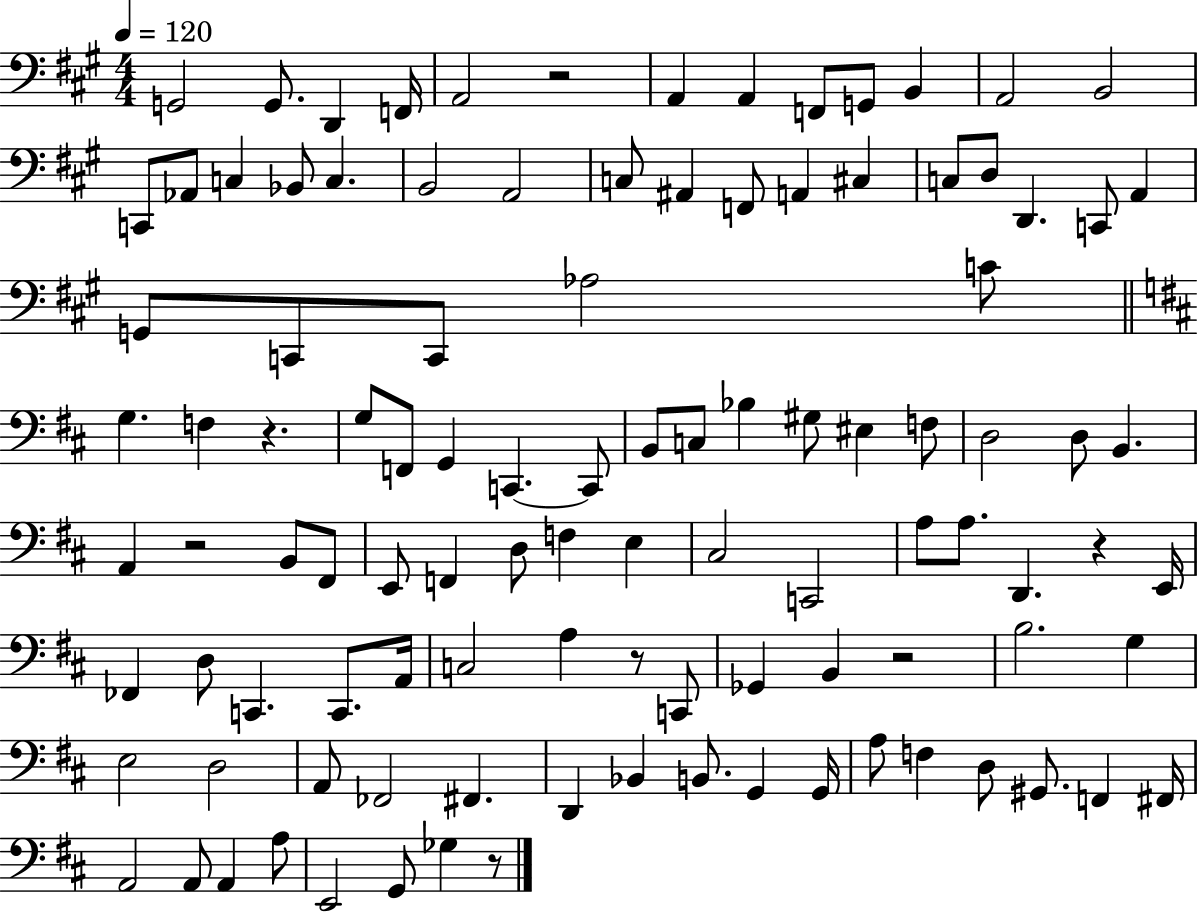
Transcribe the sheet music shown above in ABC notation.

X:1
T:
M:4/4
L:1/8
Q:1/4=120
K:A clef=bass
=G,,4 =G,,3/2 D,,2 =F,,/2 | A,,4 z4 | A,,2 A,,2 =F,, =G,, B,,2 | A,,4 B,,4 |
=C,, _A,, =C,2 _B,, =C,3 | B,,4 A,,4 | =C, ^A,,2 =F,, =A,,2 ^C,2 | =C, D, D,,3 =C,, A,,2 |
=G,, =C,, =C,, _A,4 =C ||
K:D clef=bass
G,3 =F,2 z3 | G, =F,, G,,2 =C,,3- =C,, | B,, =C, _B,2 ^G, ^E,2 =F, | D,4 D, B,,3 |
A,,2 z4 B,, F,, | E,, =F,,2 D, =F,2 E,2 | C,4 =C,,4 | A, A,3/2 D,,3 z2 E,,/2 |
_F,,2 D, =C,,3 =C,,3/2 A,,/2 | =C,4 A,2 z =C,, | _G,,2 B,,2 z4 | B,6 G,2 |
E,4 D,4 | A,, _F,,4 ^F,,3 | D,,2 _B,,2 =B,,3/2 G,,2 G,,/2 | A, =F,2 D, ^G,,3/2 =F,,2 ^F,,/2 |
A,,4 A,, A,,2 A, | E,,4 G,, _G,2 z |]